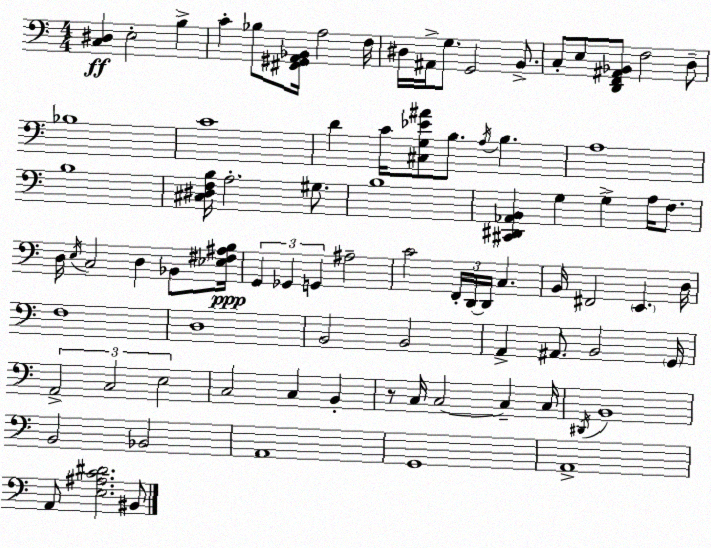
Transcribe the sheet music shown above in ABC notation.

X:1
T:
M:4/4
L:1/8
K:C clef=bass
!ff![C,^D,]2 .E,4 !accent!B,2 | .C2 _B, [^F,,^G,,A,,_B,,]/2 A,4 =F,/2 | ^D,/2 !accent!^A,,/2 G,3/2 G,,4 !accent!B,,3/2 | .C, E, [D,,F,,^A,,_B,,] F,4 !tenuto!D, |
_B,8 | C8 | D2 C/2 [^C,G,_E^A] B,3/2 {/=A,/2} B,3 | A,8 |
B,8 | [^C,^D,F,B,]/2 .A,6 ^G,3/2 | B,8 | [^C,,^D,,_A,,B,,]2 G,2 !accent!G,2 =A,/2 F,3/2 |
D,/2 {/E,/2} C,4 D,2 _B,, !ppp![_E,^F,^A,=B,]/2 | (3G,,2 _G,,2 =G,,2 !tenuto!^A,4 | C4 (3.F,,/2 D,,/2- D,,/2 C,3 | B,,/2 ^F,,4 E,,3 D,/2 |
F,8 | D,8 | B,,4 B,,4 | !accent!A,,2 ^A,,3/2 B,,4 G,,/2 |
(3!accent!A,,4 C,4 E,4 | C,4 C,2 .B,,2 | z C,/2 C,4- !tenuto!C,2 C,/2 | {/^D,,/2} B,,8 |
B,,4 _B,,4 | A,,8 | G,,8 | !accent!A,,8 |
A,, [E,^A,C^D]6 ^B,, |]